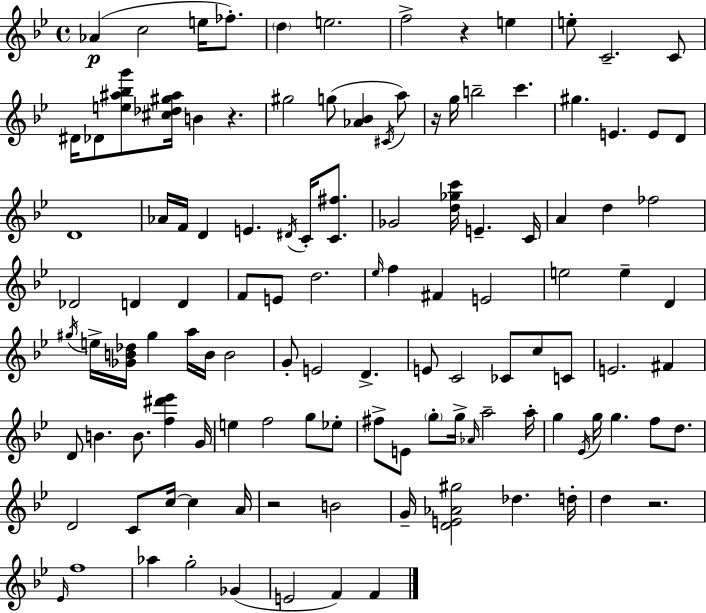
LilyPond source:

{
  \clef treble
  \time 4/4
  \defaultTimeSignature
  \key bes \major
  aes'4(\p c''2 e''16 fes''8.-.) | \parenthesize d''4 e''2. | f''2-> r4 e''4 | e''8-. c'2.-- c'8 | \break dis'16 des'8 <e'' ais'' bes'' g'''>8 <cis'' des'' gis'' ais''>16 b'4 r4. | gis''2 g''8( <aes' bes'>4 \acciaccatura { cis'16 }) a''8 | r16 g''16 b''2-- c'''4. | gis''4. e'4. e'8 d'8 | \break d'1 | aes'16 f'16 d'4 e'4. \acciaccatura { dis'16 } c'16-. <c' fis''>8. | ges'2 <d'' ges'' c'''>16 e'4.-- c'16 | a'4 d''4 fes''2 | \break des'2 d'4 d'4 | f'8 e'8 d''2. | \grace { ees''16 } f''4 fis'4 e'2 | e''2 e''4-- d'4 | \break \acciaccatura { gis''16 } e''16-> <ges' b' des''>16 gis''4 a''16 b'16 b'2 | g'8-. e'2 d'4.-> | e'8 c'2 ces'8 c''8 c'8 | e'2. fis'4 | \break d'8 b'4. b'8. <f'' dis''' ees'''>4 g'16 | e''4 f''2 g''8 ees''8-. | fis''8-> e'8 \parenthesize g''8-. g''16-> \grace { aes'16 } a''2-- a''16-. | g''4 \acciaccatura { ees'16 } g''16 g''4. f''8 d''8. | \break d'2 c'8 c''16~ c''4 a'16 | r2 b'2 | g'16-- <d' e' aes' gis''>2 des''4. d''16-. | d''4 r2. | \break \grace { ees'16 } f''1 | aes''4 g''2-. ges'4( | e'2 f'4) f'4 | \bar "|."
}